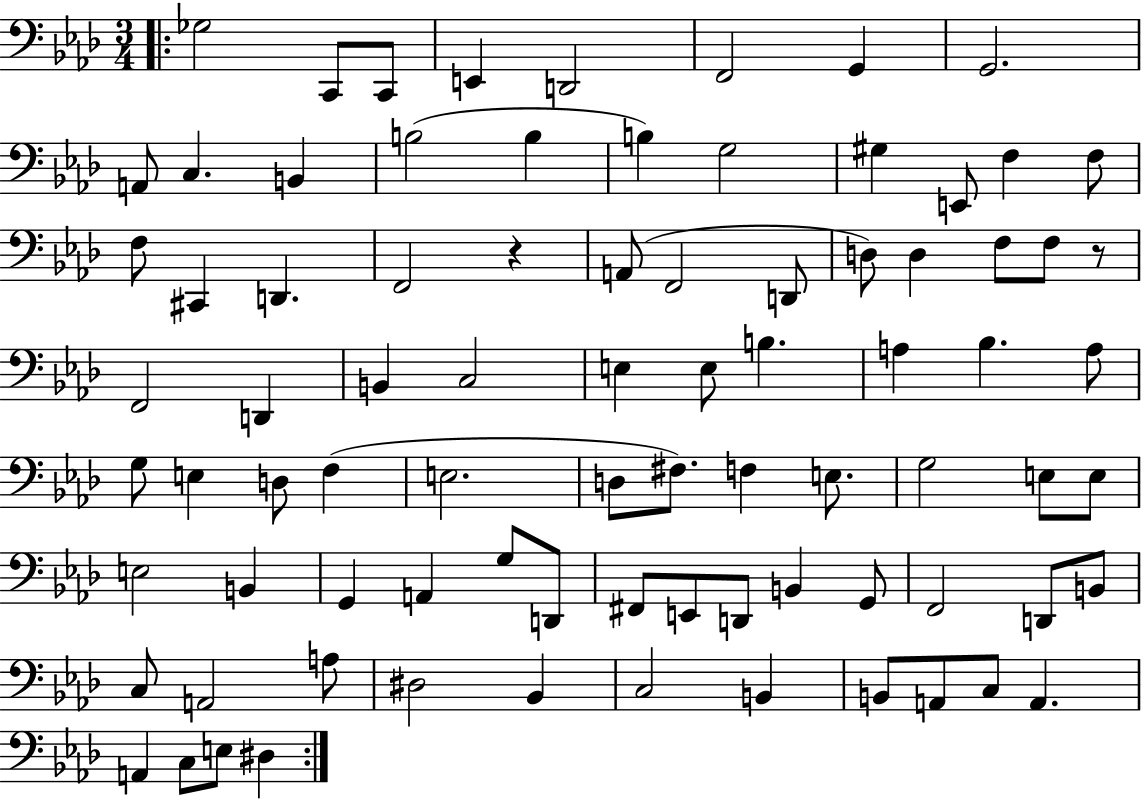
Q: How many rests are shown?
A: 2